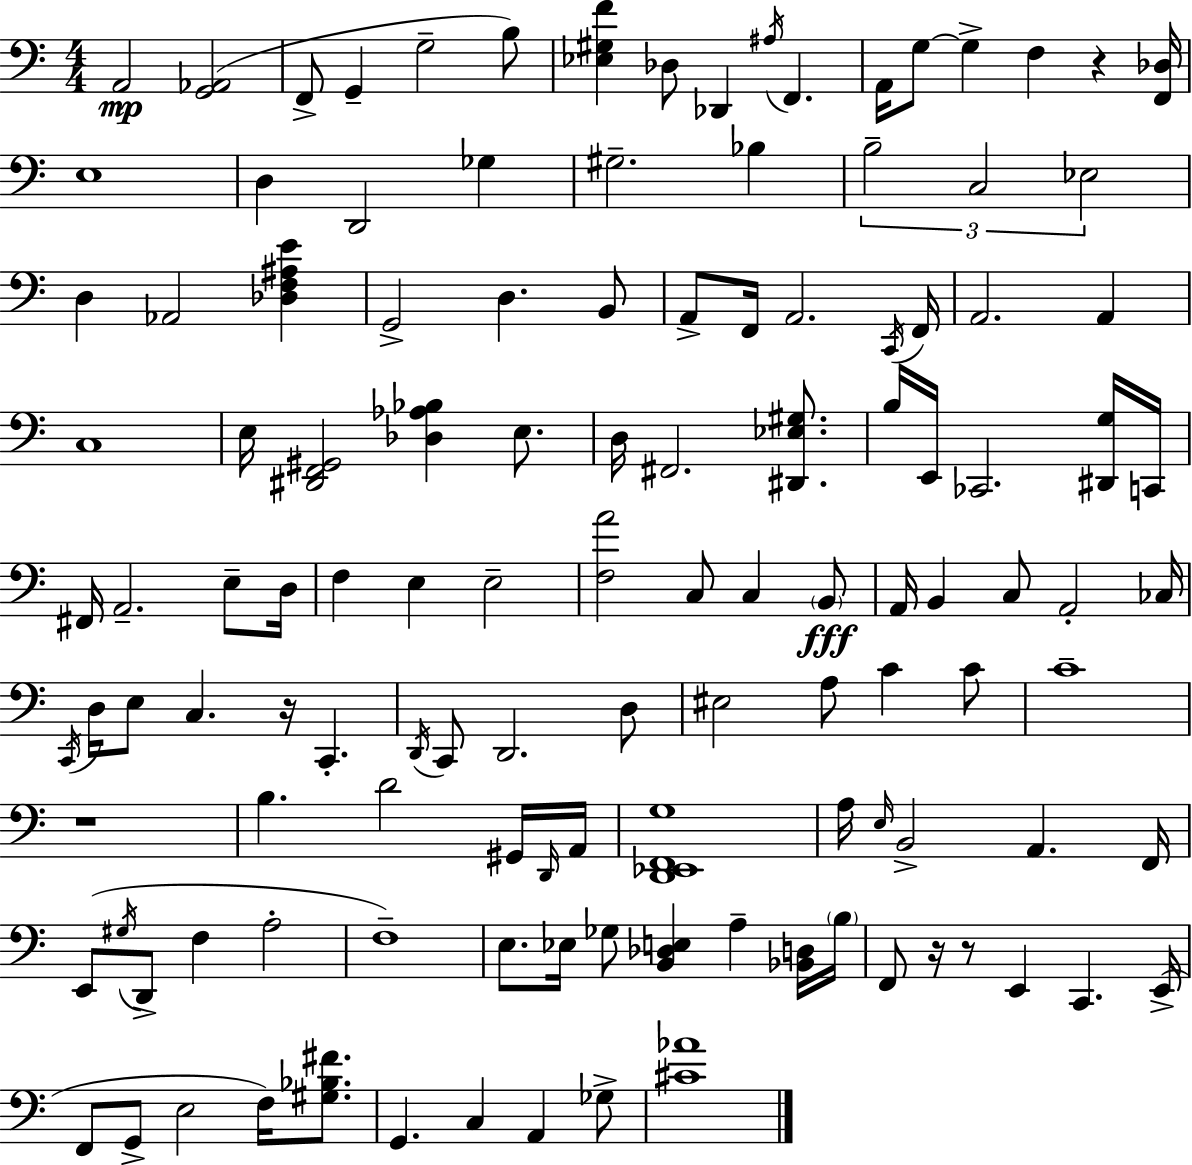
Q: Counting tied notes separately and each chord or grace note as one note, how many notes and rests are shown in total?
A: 124